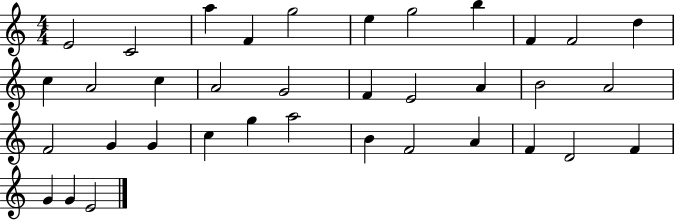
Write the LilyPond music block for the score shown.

{
  \clef treble
  \numericTimeSignature
  \time 4/4
  \key c \major
  e'2 c'2 | a''4 f'4 g''2 | e''4 g''2 b''4 | f'4 f'2 d''4 | \break c''4 a'2 c''4 | a'2 g'2 | f'4 e'2 a'4 | b'2 a'2 | \break f'2 g'4 g'4 | c''4 g''4 a''2 | b'4 f'2 a'4 | f'4 d'2 f'4 | \break g'4 g'4 e'2 | \bar "|."
}